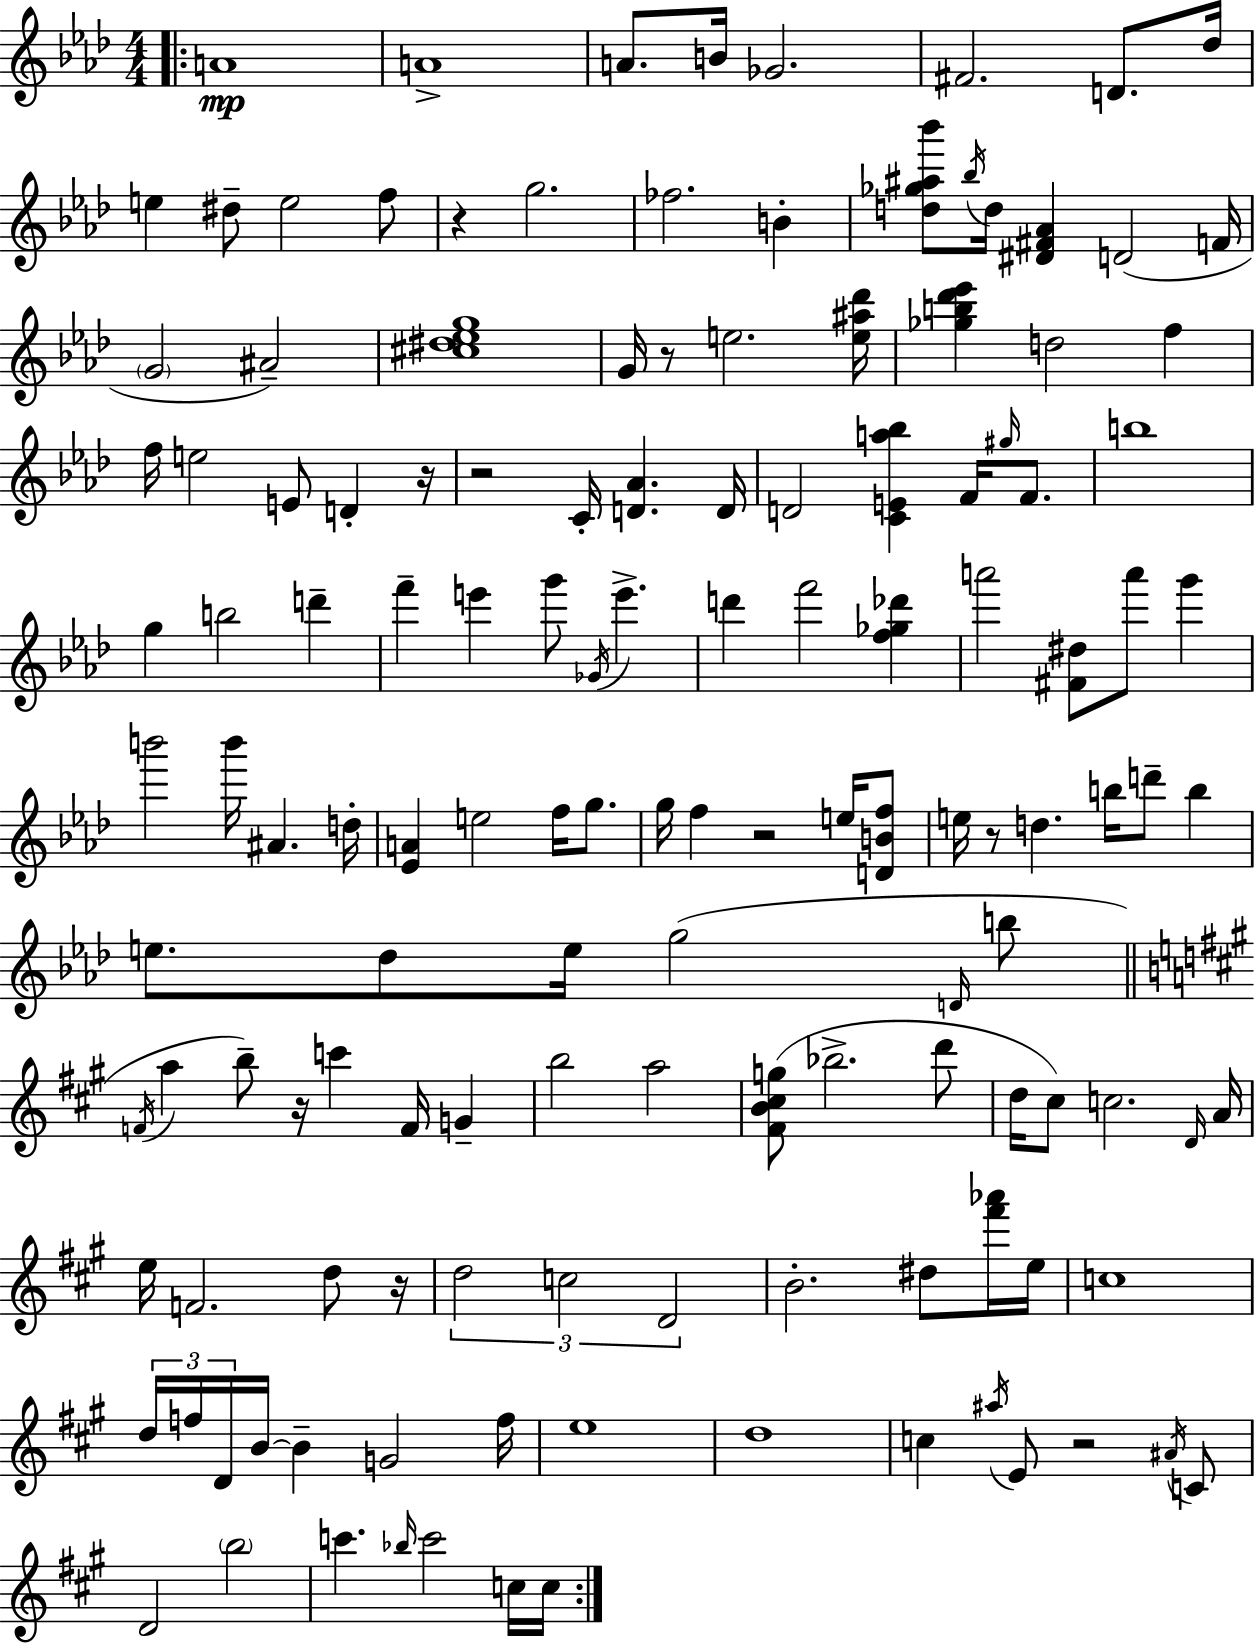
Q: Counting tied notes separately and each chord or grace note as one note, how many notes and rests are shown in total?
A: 138